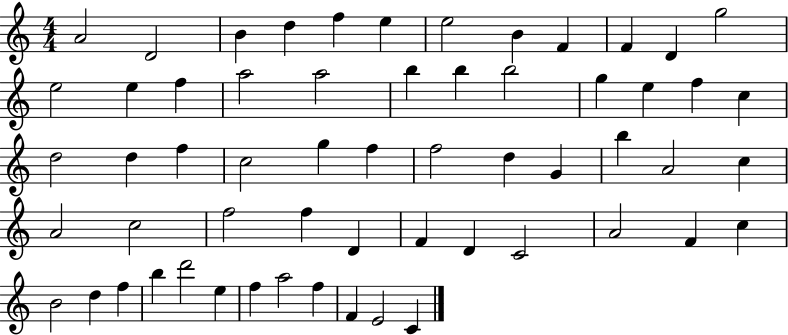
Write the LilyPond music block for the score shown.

{
  \clef treble
  \numericTimeSignature
  \time 4/4
  \key c \major
  a'2 d'2 | b'4 d''4 f''4 e''4 | e''2 b'4 f'4 | f'4 d'4 g''2 | \break e''2 e''4 f''4 | a''2 a''2 | b''4 b''4 b''2 | g''4 e''4 f''4 c''4 | \break d''2 d''4 f''4 | c''2 g''4 f''4 | f''2 d''4 g'4 | b''4 a'2 c''4 | \break a'2 c''2 | f''2 f''4 d'4 | f'4 d'4 c'2 | a'2 f'4 c''4 | \break b'2 d''4 f''4 | b''4 d'''2 e''4 | f''4 a''2 f''4 | f'4 e'2 c'4 | \break \bar "|."
}